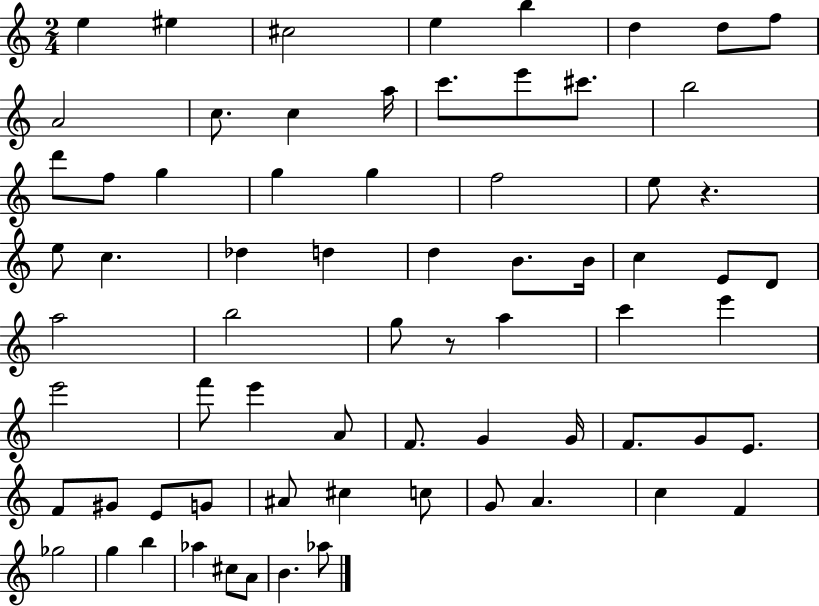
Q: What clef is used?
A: treble